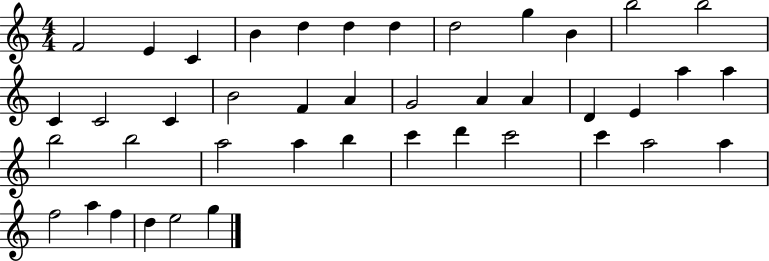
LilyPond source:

{
  \clef treble
  \numericTimeSignature
  \time 4/4
  \key c \major
  f'2 e'4 c'4 | b'4 d''4 d''4 d''4 | d''2 g''4 b'4 | b''2 b''2 | \break c'4 c'2 c'4 | b'2 f'4 a'4 | g'2 a'4 a'4 | d'4 e'4 a''4 a''4 | \break b''2 b''2 | a''2 a''4 b''4 | c'''4 d'''4 c'''2 | c'''4 a''2 a''4 | \break f''2 a''4 f''4 | d''4 e''2 g''4 | \bar "|."
}